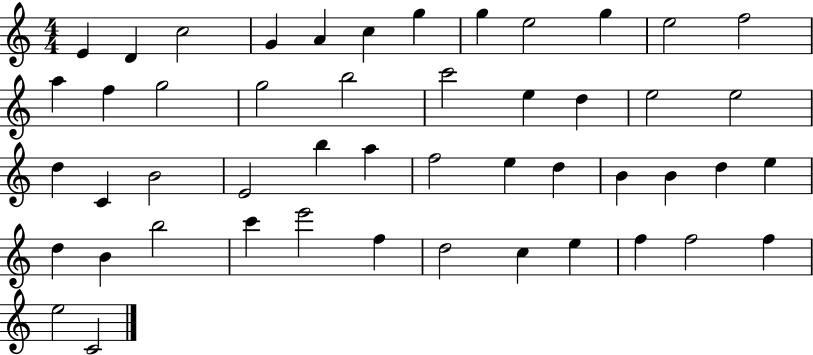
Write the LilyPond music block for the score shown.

{
  \clef treble
  \numericTimeSignature
  \time 4/4
  \key c \major
  e'4 d'4 c''2 | g'4 a'4 c''4 g''4 | g''4 e''2 g''4 | e''2 f''2 | \break a''4 f''4 g''2 | g''2 b''2 | c'''2 e''4 d''4 | e''2 e''2 | \break d''4 c'4 b'2 | e'2 b''4 a''4 | f''2 e''4 d''4 | b'4 b'4 d''4 e''4 | \break d''4 b'4 b''2 | c'''4 e'''2 f''4 | d''2 c''4 e''4 | f''4 f''2 f''4 | \break e''2 c'2 | \bar "|."
}